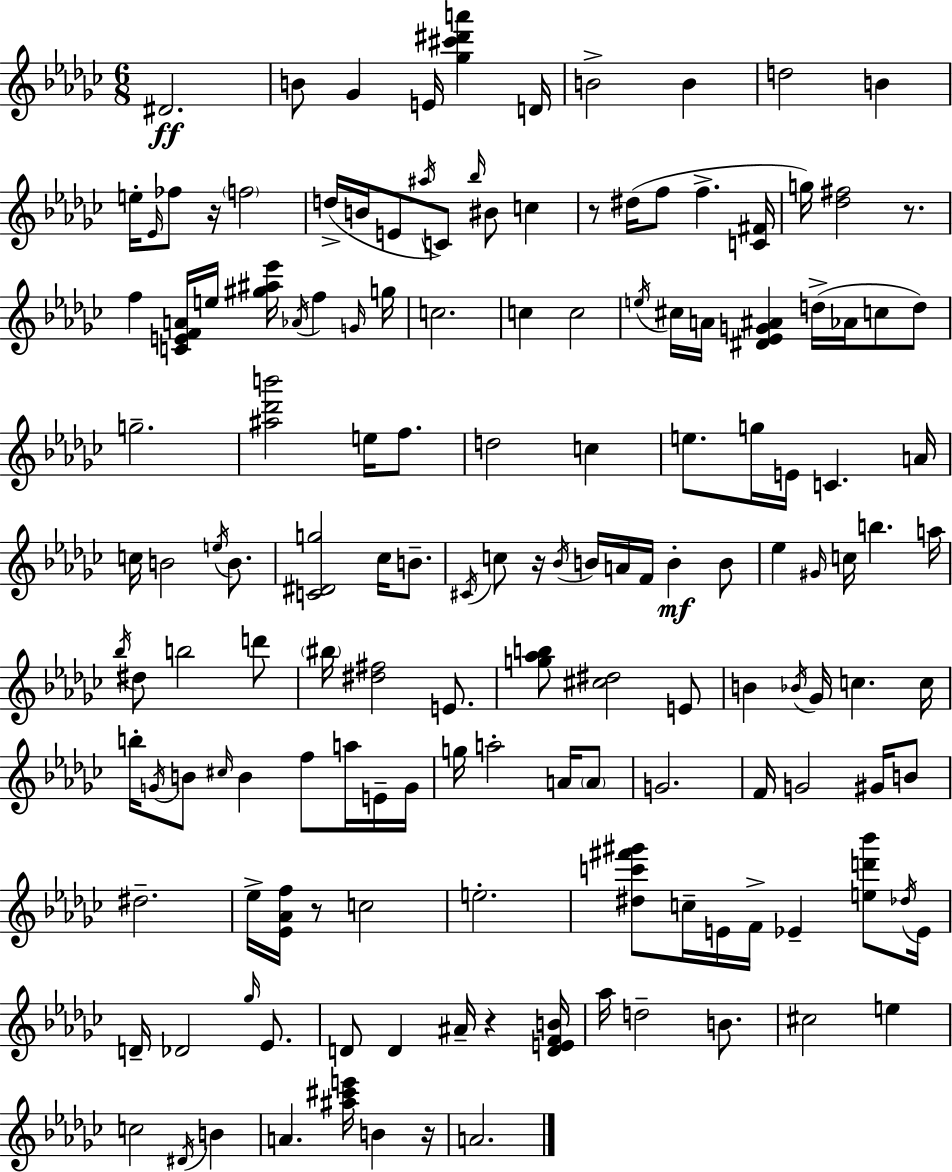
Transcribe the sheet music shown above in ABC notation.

X:1
T:
M:6/8
L:1/8
K:Ebm
!ff!^D6 | =B G2 =E/2 [g^c'^d'=a']2 =D/2 | !accent!=B4 =B2 | =d4 =B2 |
.=e/2 {_E/2} _f z/2 =f4 | (!accent!=d/2 =B/2 =E {/^a/2} =C) {_b/2} ^B =c2 | z (^d/2 f !accent!f3 [=C^F]/2 | =g/2) [d^f]4 z3/2 |
f2 [=C=EF=A]/2 =e/2 [^g^a_e']/2 {/_A/2} f2 {=G/2} =g/2 | =c6 | =c2 =c4 | {/=e/2} ^c/2 =A/2 [^D_E=G^A]2 (!accent!=d/2 _A/2 =c =d) |
!tenuto!=g6 | [^ad'=b']4 =e/2 f3/2 | =d4 =c2 | =e3/2 =g/2 =E/2 =C3 =A/2 |
=c/2 =B4 {/=e/2} =B3/2 | [=C^D=g]4 _c/2 !tenuto!=B3/2 | {/^C/2} =c z/2 {/B/2} =B/2 =A/2 F/2 !mf!.=B2 =B | e2 {^G/2} =c/2 =b3 =a/2 |
{/b/2} ^d =b4 =d' | ^b/2 [^d^f]4 =E3/2 | [=ga=b] [^c^d]4 =E | =B2 {/_B/2} G/2 =c3 =c/2 |
.=b/2 {/=G/2} =B {^c/2} =B2 f =a/2 !tenuto!=E/2 =G/2 | =g/2 .=a4 =A/2 =A | =G6 | F/2 =G4 ^G/2 =B |
!tenuto!^d6 | !accent!e/2 [EAf]/2 z =c4 | .=e6 | [^d=c'^f'^g'] !tenuto!=c/2 =E/2 !accent!=F/2 !tenuto!_E2 [=e=d'b'] {/_d/2} _E/2 |
!tenuto!=D/2 _D4 {g/2} E3/2 | =D =D2 !tenuto!^A/2 z2 [=D=EF=B]/2 | a/2 !tenuto!=d4 =B3/2 | ^c4 =e2 |
=c4 {/^D/2} =B2 | =A3 [^a^c'=e']/2 =B2 z/2 | =A6 |]